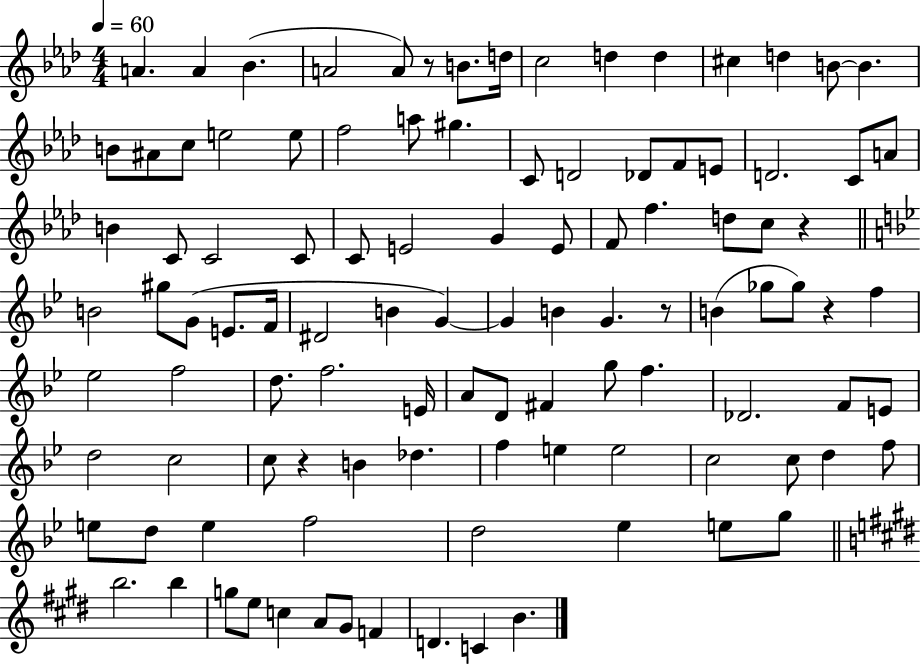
X:1
T:
M:4/4
L:1/8
Q:1/4=60
K:Ab
=A3 =A2 (B3 | =A4 =A) z =B3/2 =d/2 | c4 =d2 =d2 | ^c2 =d2 =B- =B3 |
=B ^A c =e4 =e | f4 =a ^g3 | C =D4 _D F =E | =D6 C =A |
=B2 C C4 C | C =E4 G2 =E | F f3 =d c z2 ||
K:Bb
=B4 ^g (=G =E3/2 F/2 | ^D4 =B2 G2-) | G2 =B2 G3 z | (=B2 _g _g) z2 f2 |
e4 f4 | d3/2 f6 =E/2 | A D ^F2 g =f3 | _D6 F =E |
d4 c4 | c z2 =B2 _d3 | f2 =e2 =e4 | c4 c d2 f |
=e d =e2 f4 | d4 e2 =e g ||
K:E
b6 b2 | =g e =c2 A ^G =F2 | =D3 =C2 B3 |]